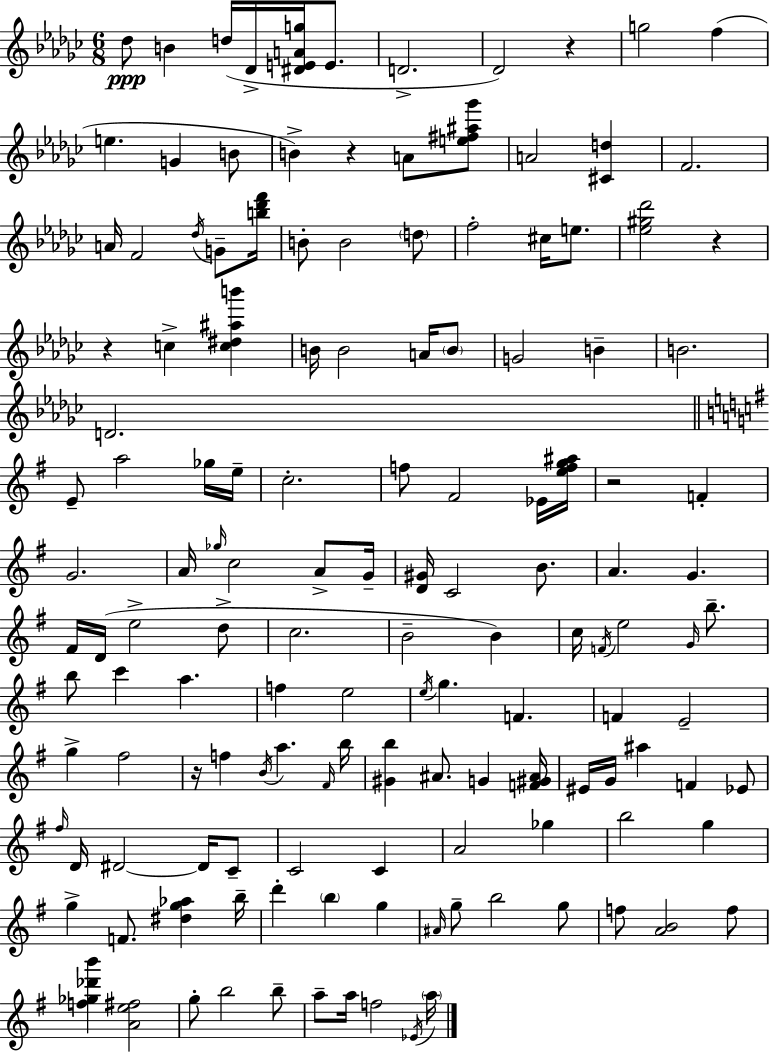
X:1
T:
M:6/8
L:1/8
K:Ebm
!ppp!d =B2 (=d/2 !accent!_D/2 [^D=E=A=g]/2 =E3/2 | !accent!=D6 | D4) z2 | =g4 (f2 |
=e3 =G2 =B | !accent!=B2) z2 =A [=e^f^ag'] | =A4 [^C=d]2 | F6 |
=A/2 F4 {/d/2} !tenuto!=G [=bd'f']/2 | .=B =B4 =d | .f4 ^c/2 =e3/2 | [e^gd']4 z2 |
z2 !accent!=c2 [=c^d^a=b']2 | =B/2 =B4 =A/2 =B | =G4 !tenuto!=B2 | =B6 |
=D6 ||
K:G
!tenuto!E a4 _g/2 !tenuto!e/2 | .c6 | =f ^F4 _E/2 [=e=fg^a]/2 | z4 .=F2 |
G6 | A/2 {_g/2} c4 !accent!A !tenuto!=G/2 | [D^G]/2 C4 B3/2 | A3 G3 |
F/2 (D/2 !accent!e4 !accent!d | c6 | !tenuto!B4 B2) | c/2 {/=F/2} e4 {G/2} !tenuto!b3/2 |
b c'2 a3 | =f2 e4 | {/e/2} g3 =F3 | =F2 !tenuto!E4 |
!accent!g2 f4 | z/2 =f2 {/B/2} a3 {^F/2} b/2 | [^Gb]2 ^A3/2 =G2 [=F^G^A]/2 | ^E/2 G/2 ^a2 =F2 _E |
{f/2} D/2 ^D4- ^D/2 !tenuto!C | C4 C2 | A4 _g2 | b4 g2 |
!accent!g2 =F3/2 [^dg_a]2 !tenuto!b/2 | .d'2 b2 g2 | {^A/2} !tenuto!g b4 g | =f [AB]4 =f |
[=f_g_d'b']2 [Ae^f]4 | .g b4 !tenuto!b | !tenuto!a a/2 =f4 {/_E/2} a/2 |]